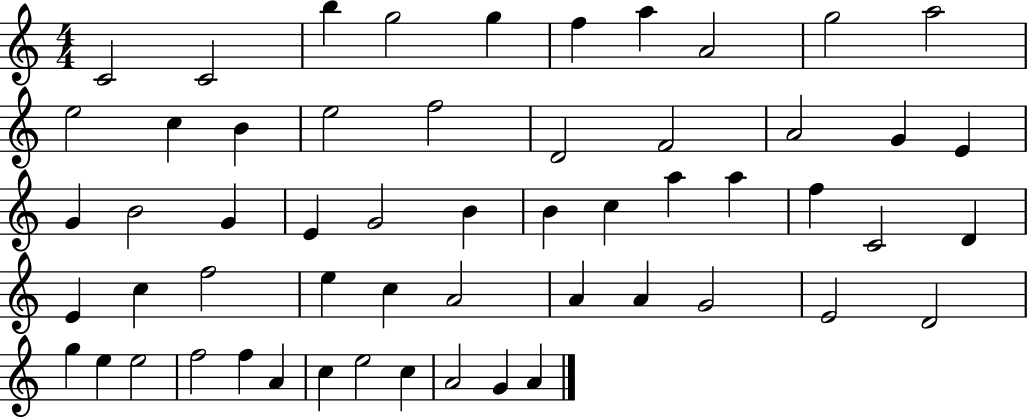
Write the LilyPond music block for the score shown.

{
  \clef treble
  \numericTimeSignature
  \time 4/4
  \key c \major
  c'2 c'2 | b''4 g''2 g''4 | f''4 a''4 a'2 | g''2 a''2 | \break e''2 c''4 b'4 | e''2 f''2 | d'2 f'2 | a'2 g'4 e'4 | \break g'4 b'2 g'4 | e'4 g'2 b'4 | b'4 c''4 a''4 a''4 | f''4 c'2 d'4 | \break e'4 c''4 f''2 | e''4 c''4 a'2 | a'4 a'4 g'2 | e'2 d'2 | \break g''4 e''4 e''2 | f''2 f''4 a'4 | c''4 e''2 c''4 | a'2 g'4 a'4 | \break \bar "|."
}